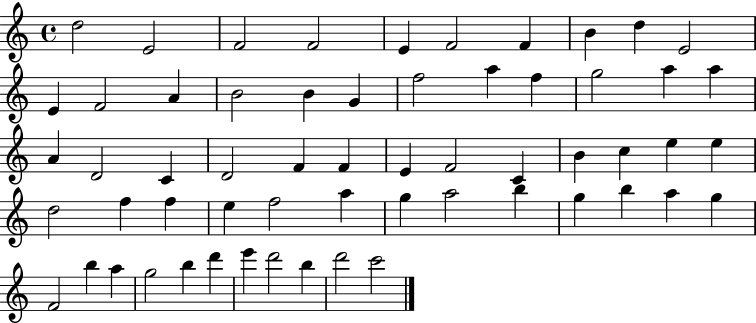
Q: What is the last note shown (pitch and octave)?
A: C6